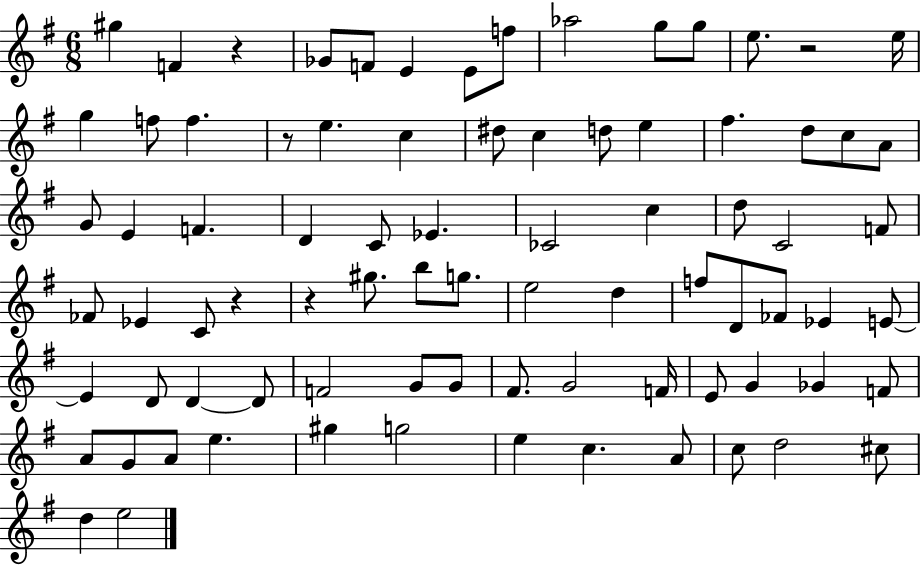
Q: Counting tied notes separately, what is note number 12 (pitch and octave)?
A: E5